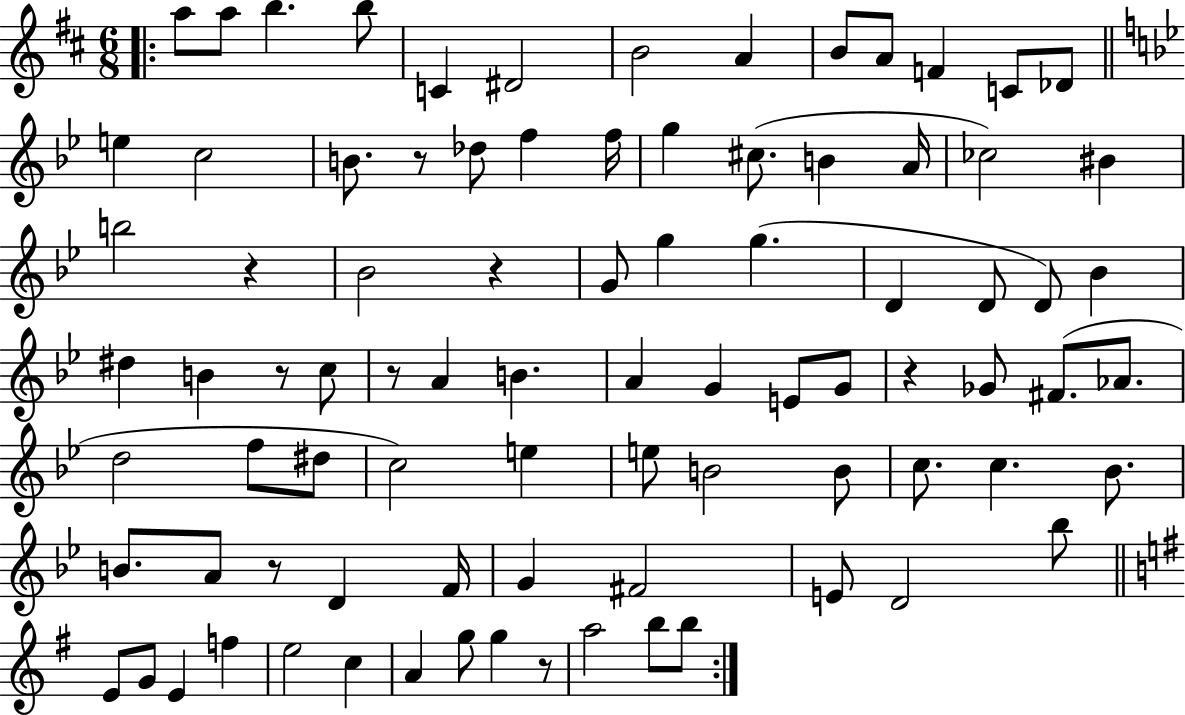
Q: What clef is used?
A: treble